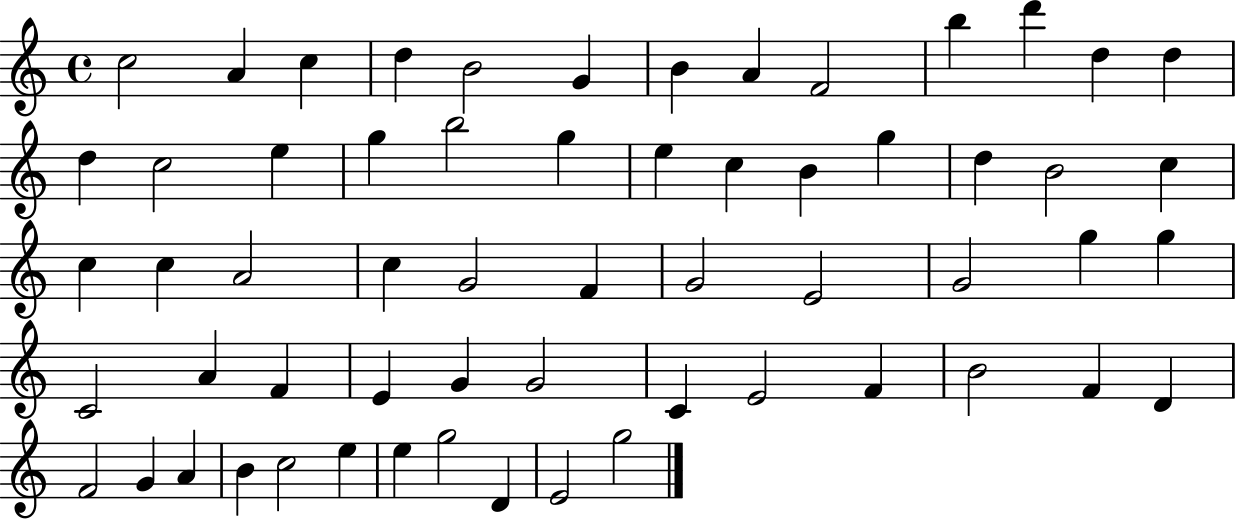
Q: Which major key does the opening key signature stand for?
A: C major